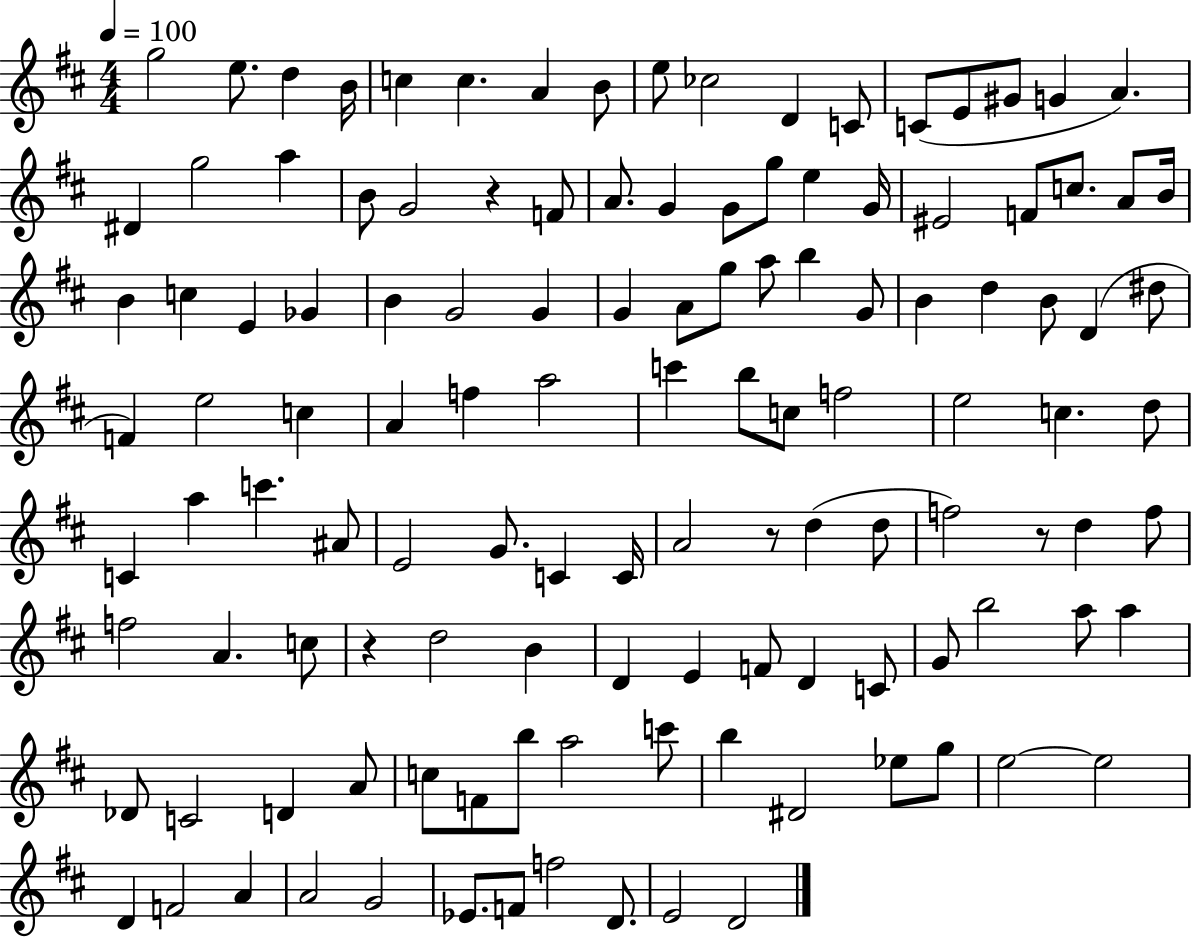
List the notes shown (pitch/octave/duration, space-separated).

G5/h E5/e. D5/q B4/s C5/q C5/q. A4/q B4/e E5/e Cb5/h D4/q C4/e C4/e E4/e G#4/e G4/q A4/q. D#4/q G5/h A5/q B4/e G4/h R/q F4/e A4/e. G4/q G4/e G5/e E5/q G4/s E#4/h F4/e C5/e. A4/e B4/s B4/q C5/q E4/q Gb4/q B4/q G4/h G4/q G4/q A4/e G5/e A5/e B5/q G4/e B4/q D5/q B4/e D4/q D#5/e F4/q E5/h C5/q A4/q F5/q A5/h C6/q B5/e C5/e F5/h E5/h C5/q. D5/e C4/q A5/q C6/q. A#4/e E4/h G4/e. C4/q C4/s A4/h R/e D5/q D5/e F5/h R/e D5/q F5/e F5/h A4/q. C5/e R/q D5/h B4/q D4/q E4/q F4/e D4/q C4/e G4/e B5/h A5/e A5/q Db4/e C4/h D4/q A4/e C5/e F4/e B5/e A5/h C6/e B5/q D#4/h Eb5/e G5/e E5/h E5/h D4/q F4/h A4/q A4/h G4/h Eb4/e. F4/e F5/h D4/e. E4/h D4/h